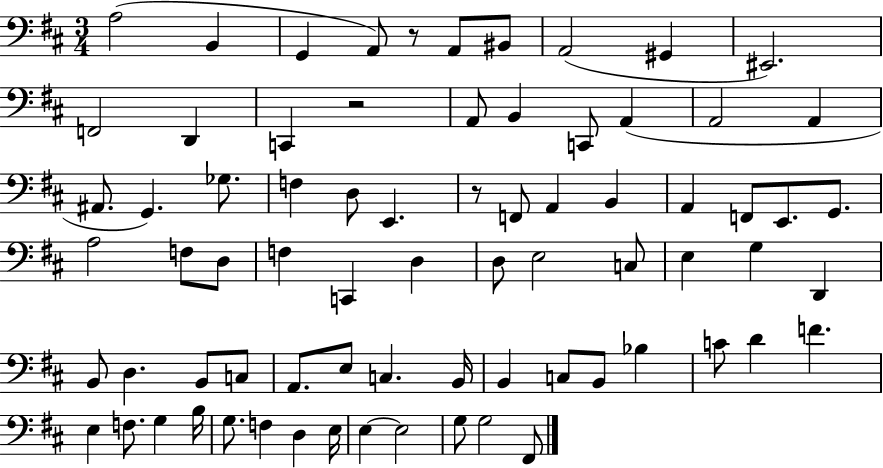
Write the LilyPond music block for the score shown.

{
  \clef bass
  \numericTimeSignature
  \time 3/4
  \key d \major
  a2( b,4 | g,4 a,8) r8 a,8 bis,8 | a,2( gis,4 | eis,2.) | \break f,2 d,4 | c,4 r2 | a,8 b,4 c,8 a,4( | a,2 a,4 | \break ais,8. g,4.) ges8. | f4 d8 e,4. | r8 f,8 a,4 b,4 | a,4 f,8 e,8. g,8. | \break a2 f8 d8 | f4 c,4 d4 | d8 e2 c8 | e4 g4 d,4 | \break b,8 d4. b,8 c8 | a,8. e8 c4. b,16 | b,4 c8 b,8 bes4 | c'8 d'4 f'4. | \break e4 f8. g4 b16 | g8. f4 d4 e16 | e4~ e2 | g8 g2 fis,8 | \break \bar "|."
}